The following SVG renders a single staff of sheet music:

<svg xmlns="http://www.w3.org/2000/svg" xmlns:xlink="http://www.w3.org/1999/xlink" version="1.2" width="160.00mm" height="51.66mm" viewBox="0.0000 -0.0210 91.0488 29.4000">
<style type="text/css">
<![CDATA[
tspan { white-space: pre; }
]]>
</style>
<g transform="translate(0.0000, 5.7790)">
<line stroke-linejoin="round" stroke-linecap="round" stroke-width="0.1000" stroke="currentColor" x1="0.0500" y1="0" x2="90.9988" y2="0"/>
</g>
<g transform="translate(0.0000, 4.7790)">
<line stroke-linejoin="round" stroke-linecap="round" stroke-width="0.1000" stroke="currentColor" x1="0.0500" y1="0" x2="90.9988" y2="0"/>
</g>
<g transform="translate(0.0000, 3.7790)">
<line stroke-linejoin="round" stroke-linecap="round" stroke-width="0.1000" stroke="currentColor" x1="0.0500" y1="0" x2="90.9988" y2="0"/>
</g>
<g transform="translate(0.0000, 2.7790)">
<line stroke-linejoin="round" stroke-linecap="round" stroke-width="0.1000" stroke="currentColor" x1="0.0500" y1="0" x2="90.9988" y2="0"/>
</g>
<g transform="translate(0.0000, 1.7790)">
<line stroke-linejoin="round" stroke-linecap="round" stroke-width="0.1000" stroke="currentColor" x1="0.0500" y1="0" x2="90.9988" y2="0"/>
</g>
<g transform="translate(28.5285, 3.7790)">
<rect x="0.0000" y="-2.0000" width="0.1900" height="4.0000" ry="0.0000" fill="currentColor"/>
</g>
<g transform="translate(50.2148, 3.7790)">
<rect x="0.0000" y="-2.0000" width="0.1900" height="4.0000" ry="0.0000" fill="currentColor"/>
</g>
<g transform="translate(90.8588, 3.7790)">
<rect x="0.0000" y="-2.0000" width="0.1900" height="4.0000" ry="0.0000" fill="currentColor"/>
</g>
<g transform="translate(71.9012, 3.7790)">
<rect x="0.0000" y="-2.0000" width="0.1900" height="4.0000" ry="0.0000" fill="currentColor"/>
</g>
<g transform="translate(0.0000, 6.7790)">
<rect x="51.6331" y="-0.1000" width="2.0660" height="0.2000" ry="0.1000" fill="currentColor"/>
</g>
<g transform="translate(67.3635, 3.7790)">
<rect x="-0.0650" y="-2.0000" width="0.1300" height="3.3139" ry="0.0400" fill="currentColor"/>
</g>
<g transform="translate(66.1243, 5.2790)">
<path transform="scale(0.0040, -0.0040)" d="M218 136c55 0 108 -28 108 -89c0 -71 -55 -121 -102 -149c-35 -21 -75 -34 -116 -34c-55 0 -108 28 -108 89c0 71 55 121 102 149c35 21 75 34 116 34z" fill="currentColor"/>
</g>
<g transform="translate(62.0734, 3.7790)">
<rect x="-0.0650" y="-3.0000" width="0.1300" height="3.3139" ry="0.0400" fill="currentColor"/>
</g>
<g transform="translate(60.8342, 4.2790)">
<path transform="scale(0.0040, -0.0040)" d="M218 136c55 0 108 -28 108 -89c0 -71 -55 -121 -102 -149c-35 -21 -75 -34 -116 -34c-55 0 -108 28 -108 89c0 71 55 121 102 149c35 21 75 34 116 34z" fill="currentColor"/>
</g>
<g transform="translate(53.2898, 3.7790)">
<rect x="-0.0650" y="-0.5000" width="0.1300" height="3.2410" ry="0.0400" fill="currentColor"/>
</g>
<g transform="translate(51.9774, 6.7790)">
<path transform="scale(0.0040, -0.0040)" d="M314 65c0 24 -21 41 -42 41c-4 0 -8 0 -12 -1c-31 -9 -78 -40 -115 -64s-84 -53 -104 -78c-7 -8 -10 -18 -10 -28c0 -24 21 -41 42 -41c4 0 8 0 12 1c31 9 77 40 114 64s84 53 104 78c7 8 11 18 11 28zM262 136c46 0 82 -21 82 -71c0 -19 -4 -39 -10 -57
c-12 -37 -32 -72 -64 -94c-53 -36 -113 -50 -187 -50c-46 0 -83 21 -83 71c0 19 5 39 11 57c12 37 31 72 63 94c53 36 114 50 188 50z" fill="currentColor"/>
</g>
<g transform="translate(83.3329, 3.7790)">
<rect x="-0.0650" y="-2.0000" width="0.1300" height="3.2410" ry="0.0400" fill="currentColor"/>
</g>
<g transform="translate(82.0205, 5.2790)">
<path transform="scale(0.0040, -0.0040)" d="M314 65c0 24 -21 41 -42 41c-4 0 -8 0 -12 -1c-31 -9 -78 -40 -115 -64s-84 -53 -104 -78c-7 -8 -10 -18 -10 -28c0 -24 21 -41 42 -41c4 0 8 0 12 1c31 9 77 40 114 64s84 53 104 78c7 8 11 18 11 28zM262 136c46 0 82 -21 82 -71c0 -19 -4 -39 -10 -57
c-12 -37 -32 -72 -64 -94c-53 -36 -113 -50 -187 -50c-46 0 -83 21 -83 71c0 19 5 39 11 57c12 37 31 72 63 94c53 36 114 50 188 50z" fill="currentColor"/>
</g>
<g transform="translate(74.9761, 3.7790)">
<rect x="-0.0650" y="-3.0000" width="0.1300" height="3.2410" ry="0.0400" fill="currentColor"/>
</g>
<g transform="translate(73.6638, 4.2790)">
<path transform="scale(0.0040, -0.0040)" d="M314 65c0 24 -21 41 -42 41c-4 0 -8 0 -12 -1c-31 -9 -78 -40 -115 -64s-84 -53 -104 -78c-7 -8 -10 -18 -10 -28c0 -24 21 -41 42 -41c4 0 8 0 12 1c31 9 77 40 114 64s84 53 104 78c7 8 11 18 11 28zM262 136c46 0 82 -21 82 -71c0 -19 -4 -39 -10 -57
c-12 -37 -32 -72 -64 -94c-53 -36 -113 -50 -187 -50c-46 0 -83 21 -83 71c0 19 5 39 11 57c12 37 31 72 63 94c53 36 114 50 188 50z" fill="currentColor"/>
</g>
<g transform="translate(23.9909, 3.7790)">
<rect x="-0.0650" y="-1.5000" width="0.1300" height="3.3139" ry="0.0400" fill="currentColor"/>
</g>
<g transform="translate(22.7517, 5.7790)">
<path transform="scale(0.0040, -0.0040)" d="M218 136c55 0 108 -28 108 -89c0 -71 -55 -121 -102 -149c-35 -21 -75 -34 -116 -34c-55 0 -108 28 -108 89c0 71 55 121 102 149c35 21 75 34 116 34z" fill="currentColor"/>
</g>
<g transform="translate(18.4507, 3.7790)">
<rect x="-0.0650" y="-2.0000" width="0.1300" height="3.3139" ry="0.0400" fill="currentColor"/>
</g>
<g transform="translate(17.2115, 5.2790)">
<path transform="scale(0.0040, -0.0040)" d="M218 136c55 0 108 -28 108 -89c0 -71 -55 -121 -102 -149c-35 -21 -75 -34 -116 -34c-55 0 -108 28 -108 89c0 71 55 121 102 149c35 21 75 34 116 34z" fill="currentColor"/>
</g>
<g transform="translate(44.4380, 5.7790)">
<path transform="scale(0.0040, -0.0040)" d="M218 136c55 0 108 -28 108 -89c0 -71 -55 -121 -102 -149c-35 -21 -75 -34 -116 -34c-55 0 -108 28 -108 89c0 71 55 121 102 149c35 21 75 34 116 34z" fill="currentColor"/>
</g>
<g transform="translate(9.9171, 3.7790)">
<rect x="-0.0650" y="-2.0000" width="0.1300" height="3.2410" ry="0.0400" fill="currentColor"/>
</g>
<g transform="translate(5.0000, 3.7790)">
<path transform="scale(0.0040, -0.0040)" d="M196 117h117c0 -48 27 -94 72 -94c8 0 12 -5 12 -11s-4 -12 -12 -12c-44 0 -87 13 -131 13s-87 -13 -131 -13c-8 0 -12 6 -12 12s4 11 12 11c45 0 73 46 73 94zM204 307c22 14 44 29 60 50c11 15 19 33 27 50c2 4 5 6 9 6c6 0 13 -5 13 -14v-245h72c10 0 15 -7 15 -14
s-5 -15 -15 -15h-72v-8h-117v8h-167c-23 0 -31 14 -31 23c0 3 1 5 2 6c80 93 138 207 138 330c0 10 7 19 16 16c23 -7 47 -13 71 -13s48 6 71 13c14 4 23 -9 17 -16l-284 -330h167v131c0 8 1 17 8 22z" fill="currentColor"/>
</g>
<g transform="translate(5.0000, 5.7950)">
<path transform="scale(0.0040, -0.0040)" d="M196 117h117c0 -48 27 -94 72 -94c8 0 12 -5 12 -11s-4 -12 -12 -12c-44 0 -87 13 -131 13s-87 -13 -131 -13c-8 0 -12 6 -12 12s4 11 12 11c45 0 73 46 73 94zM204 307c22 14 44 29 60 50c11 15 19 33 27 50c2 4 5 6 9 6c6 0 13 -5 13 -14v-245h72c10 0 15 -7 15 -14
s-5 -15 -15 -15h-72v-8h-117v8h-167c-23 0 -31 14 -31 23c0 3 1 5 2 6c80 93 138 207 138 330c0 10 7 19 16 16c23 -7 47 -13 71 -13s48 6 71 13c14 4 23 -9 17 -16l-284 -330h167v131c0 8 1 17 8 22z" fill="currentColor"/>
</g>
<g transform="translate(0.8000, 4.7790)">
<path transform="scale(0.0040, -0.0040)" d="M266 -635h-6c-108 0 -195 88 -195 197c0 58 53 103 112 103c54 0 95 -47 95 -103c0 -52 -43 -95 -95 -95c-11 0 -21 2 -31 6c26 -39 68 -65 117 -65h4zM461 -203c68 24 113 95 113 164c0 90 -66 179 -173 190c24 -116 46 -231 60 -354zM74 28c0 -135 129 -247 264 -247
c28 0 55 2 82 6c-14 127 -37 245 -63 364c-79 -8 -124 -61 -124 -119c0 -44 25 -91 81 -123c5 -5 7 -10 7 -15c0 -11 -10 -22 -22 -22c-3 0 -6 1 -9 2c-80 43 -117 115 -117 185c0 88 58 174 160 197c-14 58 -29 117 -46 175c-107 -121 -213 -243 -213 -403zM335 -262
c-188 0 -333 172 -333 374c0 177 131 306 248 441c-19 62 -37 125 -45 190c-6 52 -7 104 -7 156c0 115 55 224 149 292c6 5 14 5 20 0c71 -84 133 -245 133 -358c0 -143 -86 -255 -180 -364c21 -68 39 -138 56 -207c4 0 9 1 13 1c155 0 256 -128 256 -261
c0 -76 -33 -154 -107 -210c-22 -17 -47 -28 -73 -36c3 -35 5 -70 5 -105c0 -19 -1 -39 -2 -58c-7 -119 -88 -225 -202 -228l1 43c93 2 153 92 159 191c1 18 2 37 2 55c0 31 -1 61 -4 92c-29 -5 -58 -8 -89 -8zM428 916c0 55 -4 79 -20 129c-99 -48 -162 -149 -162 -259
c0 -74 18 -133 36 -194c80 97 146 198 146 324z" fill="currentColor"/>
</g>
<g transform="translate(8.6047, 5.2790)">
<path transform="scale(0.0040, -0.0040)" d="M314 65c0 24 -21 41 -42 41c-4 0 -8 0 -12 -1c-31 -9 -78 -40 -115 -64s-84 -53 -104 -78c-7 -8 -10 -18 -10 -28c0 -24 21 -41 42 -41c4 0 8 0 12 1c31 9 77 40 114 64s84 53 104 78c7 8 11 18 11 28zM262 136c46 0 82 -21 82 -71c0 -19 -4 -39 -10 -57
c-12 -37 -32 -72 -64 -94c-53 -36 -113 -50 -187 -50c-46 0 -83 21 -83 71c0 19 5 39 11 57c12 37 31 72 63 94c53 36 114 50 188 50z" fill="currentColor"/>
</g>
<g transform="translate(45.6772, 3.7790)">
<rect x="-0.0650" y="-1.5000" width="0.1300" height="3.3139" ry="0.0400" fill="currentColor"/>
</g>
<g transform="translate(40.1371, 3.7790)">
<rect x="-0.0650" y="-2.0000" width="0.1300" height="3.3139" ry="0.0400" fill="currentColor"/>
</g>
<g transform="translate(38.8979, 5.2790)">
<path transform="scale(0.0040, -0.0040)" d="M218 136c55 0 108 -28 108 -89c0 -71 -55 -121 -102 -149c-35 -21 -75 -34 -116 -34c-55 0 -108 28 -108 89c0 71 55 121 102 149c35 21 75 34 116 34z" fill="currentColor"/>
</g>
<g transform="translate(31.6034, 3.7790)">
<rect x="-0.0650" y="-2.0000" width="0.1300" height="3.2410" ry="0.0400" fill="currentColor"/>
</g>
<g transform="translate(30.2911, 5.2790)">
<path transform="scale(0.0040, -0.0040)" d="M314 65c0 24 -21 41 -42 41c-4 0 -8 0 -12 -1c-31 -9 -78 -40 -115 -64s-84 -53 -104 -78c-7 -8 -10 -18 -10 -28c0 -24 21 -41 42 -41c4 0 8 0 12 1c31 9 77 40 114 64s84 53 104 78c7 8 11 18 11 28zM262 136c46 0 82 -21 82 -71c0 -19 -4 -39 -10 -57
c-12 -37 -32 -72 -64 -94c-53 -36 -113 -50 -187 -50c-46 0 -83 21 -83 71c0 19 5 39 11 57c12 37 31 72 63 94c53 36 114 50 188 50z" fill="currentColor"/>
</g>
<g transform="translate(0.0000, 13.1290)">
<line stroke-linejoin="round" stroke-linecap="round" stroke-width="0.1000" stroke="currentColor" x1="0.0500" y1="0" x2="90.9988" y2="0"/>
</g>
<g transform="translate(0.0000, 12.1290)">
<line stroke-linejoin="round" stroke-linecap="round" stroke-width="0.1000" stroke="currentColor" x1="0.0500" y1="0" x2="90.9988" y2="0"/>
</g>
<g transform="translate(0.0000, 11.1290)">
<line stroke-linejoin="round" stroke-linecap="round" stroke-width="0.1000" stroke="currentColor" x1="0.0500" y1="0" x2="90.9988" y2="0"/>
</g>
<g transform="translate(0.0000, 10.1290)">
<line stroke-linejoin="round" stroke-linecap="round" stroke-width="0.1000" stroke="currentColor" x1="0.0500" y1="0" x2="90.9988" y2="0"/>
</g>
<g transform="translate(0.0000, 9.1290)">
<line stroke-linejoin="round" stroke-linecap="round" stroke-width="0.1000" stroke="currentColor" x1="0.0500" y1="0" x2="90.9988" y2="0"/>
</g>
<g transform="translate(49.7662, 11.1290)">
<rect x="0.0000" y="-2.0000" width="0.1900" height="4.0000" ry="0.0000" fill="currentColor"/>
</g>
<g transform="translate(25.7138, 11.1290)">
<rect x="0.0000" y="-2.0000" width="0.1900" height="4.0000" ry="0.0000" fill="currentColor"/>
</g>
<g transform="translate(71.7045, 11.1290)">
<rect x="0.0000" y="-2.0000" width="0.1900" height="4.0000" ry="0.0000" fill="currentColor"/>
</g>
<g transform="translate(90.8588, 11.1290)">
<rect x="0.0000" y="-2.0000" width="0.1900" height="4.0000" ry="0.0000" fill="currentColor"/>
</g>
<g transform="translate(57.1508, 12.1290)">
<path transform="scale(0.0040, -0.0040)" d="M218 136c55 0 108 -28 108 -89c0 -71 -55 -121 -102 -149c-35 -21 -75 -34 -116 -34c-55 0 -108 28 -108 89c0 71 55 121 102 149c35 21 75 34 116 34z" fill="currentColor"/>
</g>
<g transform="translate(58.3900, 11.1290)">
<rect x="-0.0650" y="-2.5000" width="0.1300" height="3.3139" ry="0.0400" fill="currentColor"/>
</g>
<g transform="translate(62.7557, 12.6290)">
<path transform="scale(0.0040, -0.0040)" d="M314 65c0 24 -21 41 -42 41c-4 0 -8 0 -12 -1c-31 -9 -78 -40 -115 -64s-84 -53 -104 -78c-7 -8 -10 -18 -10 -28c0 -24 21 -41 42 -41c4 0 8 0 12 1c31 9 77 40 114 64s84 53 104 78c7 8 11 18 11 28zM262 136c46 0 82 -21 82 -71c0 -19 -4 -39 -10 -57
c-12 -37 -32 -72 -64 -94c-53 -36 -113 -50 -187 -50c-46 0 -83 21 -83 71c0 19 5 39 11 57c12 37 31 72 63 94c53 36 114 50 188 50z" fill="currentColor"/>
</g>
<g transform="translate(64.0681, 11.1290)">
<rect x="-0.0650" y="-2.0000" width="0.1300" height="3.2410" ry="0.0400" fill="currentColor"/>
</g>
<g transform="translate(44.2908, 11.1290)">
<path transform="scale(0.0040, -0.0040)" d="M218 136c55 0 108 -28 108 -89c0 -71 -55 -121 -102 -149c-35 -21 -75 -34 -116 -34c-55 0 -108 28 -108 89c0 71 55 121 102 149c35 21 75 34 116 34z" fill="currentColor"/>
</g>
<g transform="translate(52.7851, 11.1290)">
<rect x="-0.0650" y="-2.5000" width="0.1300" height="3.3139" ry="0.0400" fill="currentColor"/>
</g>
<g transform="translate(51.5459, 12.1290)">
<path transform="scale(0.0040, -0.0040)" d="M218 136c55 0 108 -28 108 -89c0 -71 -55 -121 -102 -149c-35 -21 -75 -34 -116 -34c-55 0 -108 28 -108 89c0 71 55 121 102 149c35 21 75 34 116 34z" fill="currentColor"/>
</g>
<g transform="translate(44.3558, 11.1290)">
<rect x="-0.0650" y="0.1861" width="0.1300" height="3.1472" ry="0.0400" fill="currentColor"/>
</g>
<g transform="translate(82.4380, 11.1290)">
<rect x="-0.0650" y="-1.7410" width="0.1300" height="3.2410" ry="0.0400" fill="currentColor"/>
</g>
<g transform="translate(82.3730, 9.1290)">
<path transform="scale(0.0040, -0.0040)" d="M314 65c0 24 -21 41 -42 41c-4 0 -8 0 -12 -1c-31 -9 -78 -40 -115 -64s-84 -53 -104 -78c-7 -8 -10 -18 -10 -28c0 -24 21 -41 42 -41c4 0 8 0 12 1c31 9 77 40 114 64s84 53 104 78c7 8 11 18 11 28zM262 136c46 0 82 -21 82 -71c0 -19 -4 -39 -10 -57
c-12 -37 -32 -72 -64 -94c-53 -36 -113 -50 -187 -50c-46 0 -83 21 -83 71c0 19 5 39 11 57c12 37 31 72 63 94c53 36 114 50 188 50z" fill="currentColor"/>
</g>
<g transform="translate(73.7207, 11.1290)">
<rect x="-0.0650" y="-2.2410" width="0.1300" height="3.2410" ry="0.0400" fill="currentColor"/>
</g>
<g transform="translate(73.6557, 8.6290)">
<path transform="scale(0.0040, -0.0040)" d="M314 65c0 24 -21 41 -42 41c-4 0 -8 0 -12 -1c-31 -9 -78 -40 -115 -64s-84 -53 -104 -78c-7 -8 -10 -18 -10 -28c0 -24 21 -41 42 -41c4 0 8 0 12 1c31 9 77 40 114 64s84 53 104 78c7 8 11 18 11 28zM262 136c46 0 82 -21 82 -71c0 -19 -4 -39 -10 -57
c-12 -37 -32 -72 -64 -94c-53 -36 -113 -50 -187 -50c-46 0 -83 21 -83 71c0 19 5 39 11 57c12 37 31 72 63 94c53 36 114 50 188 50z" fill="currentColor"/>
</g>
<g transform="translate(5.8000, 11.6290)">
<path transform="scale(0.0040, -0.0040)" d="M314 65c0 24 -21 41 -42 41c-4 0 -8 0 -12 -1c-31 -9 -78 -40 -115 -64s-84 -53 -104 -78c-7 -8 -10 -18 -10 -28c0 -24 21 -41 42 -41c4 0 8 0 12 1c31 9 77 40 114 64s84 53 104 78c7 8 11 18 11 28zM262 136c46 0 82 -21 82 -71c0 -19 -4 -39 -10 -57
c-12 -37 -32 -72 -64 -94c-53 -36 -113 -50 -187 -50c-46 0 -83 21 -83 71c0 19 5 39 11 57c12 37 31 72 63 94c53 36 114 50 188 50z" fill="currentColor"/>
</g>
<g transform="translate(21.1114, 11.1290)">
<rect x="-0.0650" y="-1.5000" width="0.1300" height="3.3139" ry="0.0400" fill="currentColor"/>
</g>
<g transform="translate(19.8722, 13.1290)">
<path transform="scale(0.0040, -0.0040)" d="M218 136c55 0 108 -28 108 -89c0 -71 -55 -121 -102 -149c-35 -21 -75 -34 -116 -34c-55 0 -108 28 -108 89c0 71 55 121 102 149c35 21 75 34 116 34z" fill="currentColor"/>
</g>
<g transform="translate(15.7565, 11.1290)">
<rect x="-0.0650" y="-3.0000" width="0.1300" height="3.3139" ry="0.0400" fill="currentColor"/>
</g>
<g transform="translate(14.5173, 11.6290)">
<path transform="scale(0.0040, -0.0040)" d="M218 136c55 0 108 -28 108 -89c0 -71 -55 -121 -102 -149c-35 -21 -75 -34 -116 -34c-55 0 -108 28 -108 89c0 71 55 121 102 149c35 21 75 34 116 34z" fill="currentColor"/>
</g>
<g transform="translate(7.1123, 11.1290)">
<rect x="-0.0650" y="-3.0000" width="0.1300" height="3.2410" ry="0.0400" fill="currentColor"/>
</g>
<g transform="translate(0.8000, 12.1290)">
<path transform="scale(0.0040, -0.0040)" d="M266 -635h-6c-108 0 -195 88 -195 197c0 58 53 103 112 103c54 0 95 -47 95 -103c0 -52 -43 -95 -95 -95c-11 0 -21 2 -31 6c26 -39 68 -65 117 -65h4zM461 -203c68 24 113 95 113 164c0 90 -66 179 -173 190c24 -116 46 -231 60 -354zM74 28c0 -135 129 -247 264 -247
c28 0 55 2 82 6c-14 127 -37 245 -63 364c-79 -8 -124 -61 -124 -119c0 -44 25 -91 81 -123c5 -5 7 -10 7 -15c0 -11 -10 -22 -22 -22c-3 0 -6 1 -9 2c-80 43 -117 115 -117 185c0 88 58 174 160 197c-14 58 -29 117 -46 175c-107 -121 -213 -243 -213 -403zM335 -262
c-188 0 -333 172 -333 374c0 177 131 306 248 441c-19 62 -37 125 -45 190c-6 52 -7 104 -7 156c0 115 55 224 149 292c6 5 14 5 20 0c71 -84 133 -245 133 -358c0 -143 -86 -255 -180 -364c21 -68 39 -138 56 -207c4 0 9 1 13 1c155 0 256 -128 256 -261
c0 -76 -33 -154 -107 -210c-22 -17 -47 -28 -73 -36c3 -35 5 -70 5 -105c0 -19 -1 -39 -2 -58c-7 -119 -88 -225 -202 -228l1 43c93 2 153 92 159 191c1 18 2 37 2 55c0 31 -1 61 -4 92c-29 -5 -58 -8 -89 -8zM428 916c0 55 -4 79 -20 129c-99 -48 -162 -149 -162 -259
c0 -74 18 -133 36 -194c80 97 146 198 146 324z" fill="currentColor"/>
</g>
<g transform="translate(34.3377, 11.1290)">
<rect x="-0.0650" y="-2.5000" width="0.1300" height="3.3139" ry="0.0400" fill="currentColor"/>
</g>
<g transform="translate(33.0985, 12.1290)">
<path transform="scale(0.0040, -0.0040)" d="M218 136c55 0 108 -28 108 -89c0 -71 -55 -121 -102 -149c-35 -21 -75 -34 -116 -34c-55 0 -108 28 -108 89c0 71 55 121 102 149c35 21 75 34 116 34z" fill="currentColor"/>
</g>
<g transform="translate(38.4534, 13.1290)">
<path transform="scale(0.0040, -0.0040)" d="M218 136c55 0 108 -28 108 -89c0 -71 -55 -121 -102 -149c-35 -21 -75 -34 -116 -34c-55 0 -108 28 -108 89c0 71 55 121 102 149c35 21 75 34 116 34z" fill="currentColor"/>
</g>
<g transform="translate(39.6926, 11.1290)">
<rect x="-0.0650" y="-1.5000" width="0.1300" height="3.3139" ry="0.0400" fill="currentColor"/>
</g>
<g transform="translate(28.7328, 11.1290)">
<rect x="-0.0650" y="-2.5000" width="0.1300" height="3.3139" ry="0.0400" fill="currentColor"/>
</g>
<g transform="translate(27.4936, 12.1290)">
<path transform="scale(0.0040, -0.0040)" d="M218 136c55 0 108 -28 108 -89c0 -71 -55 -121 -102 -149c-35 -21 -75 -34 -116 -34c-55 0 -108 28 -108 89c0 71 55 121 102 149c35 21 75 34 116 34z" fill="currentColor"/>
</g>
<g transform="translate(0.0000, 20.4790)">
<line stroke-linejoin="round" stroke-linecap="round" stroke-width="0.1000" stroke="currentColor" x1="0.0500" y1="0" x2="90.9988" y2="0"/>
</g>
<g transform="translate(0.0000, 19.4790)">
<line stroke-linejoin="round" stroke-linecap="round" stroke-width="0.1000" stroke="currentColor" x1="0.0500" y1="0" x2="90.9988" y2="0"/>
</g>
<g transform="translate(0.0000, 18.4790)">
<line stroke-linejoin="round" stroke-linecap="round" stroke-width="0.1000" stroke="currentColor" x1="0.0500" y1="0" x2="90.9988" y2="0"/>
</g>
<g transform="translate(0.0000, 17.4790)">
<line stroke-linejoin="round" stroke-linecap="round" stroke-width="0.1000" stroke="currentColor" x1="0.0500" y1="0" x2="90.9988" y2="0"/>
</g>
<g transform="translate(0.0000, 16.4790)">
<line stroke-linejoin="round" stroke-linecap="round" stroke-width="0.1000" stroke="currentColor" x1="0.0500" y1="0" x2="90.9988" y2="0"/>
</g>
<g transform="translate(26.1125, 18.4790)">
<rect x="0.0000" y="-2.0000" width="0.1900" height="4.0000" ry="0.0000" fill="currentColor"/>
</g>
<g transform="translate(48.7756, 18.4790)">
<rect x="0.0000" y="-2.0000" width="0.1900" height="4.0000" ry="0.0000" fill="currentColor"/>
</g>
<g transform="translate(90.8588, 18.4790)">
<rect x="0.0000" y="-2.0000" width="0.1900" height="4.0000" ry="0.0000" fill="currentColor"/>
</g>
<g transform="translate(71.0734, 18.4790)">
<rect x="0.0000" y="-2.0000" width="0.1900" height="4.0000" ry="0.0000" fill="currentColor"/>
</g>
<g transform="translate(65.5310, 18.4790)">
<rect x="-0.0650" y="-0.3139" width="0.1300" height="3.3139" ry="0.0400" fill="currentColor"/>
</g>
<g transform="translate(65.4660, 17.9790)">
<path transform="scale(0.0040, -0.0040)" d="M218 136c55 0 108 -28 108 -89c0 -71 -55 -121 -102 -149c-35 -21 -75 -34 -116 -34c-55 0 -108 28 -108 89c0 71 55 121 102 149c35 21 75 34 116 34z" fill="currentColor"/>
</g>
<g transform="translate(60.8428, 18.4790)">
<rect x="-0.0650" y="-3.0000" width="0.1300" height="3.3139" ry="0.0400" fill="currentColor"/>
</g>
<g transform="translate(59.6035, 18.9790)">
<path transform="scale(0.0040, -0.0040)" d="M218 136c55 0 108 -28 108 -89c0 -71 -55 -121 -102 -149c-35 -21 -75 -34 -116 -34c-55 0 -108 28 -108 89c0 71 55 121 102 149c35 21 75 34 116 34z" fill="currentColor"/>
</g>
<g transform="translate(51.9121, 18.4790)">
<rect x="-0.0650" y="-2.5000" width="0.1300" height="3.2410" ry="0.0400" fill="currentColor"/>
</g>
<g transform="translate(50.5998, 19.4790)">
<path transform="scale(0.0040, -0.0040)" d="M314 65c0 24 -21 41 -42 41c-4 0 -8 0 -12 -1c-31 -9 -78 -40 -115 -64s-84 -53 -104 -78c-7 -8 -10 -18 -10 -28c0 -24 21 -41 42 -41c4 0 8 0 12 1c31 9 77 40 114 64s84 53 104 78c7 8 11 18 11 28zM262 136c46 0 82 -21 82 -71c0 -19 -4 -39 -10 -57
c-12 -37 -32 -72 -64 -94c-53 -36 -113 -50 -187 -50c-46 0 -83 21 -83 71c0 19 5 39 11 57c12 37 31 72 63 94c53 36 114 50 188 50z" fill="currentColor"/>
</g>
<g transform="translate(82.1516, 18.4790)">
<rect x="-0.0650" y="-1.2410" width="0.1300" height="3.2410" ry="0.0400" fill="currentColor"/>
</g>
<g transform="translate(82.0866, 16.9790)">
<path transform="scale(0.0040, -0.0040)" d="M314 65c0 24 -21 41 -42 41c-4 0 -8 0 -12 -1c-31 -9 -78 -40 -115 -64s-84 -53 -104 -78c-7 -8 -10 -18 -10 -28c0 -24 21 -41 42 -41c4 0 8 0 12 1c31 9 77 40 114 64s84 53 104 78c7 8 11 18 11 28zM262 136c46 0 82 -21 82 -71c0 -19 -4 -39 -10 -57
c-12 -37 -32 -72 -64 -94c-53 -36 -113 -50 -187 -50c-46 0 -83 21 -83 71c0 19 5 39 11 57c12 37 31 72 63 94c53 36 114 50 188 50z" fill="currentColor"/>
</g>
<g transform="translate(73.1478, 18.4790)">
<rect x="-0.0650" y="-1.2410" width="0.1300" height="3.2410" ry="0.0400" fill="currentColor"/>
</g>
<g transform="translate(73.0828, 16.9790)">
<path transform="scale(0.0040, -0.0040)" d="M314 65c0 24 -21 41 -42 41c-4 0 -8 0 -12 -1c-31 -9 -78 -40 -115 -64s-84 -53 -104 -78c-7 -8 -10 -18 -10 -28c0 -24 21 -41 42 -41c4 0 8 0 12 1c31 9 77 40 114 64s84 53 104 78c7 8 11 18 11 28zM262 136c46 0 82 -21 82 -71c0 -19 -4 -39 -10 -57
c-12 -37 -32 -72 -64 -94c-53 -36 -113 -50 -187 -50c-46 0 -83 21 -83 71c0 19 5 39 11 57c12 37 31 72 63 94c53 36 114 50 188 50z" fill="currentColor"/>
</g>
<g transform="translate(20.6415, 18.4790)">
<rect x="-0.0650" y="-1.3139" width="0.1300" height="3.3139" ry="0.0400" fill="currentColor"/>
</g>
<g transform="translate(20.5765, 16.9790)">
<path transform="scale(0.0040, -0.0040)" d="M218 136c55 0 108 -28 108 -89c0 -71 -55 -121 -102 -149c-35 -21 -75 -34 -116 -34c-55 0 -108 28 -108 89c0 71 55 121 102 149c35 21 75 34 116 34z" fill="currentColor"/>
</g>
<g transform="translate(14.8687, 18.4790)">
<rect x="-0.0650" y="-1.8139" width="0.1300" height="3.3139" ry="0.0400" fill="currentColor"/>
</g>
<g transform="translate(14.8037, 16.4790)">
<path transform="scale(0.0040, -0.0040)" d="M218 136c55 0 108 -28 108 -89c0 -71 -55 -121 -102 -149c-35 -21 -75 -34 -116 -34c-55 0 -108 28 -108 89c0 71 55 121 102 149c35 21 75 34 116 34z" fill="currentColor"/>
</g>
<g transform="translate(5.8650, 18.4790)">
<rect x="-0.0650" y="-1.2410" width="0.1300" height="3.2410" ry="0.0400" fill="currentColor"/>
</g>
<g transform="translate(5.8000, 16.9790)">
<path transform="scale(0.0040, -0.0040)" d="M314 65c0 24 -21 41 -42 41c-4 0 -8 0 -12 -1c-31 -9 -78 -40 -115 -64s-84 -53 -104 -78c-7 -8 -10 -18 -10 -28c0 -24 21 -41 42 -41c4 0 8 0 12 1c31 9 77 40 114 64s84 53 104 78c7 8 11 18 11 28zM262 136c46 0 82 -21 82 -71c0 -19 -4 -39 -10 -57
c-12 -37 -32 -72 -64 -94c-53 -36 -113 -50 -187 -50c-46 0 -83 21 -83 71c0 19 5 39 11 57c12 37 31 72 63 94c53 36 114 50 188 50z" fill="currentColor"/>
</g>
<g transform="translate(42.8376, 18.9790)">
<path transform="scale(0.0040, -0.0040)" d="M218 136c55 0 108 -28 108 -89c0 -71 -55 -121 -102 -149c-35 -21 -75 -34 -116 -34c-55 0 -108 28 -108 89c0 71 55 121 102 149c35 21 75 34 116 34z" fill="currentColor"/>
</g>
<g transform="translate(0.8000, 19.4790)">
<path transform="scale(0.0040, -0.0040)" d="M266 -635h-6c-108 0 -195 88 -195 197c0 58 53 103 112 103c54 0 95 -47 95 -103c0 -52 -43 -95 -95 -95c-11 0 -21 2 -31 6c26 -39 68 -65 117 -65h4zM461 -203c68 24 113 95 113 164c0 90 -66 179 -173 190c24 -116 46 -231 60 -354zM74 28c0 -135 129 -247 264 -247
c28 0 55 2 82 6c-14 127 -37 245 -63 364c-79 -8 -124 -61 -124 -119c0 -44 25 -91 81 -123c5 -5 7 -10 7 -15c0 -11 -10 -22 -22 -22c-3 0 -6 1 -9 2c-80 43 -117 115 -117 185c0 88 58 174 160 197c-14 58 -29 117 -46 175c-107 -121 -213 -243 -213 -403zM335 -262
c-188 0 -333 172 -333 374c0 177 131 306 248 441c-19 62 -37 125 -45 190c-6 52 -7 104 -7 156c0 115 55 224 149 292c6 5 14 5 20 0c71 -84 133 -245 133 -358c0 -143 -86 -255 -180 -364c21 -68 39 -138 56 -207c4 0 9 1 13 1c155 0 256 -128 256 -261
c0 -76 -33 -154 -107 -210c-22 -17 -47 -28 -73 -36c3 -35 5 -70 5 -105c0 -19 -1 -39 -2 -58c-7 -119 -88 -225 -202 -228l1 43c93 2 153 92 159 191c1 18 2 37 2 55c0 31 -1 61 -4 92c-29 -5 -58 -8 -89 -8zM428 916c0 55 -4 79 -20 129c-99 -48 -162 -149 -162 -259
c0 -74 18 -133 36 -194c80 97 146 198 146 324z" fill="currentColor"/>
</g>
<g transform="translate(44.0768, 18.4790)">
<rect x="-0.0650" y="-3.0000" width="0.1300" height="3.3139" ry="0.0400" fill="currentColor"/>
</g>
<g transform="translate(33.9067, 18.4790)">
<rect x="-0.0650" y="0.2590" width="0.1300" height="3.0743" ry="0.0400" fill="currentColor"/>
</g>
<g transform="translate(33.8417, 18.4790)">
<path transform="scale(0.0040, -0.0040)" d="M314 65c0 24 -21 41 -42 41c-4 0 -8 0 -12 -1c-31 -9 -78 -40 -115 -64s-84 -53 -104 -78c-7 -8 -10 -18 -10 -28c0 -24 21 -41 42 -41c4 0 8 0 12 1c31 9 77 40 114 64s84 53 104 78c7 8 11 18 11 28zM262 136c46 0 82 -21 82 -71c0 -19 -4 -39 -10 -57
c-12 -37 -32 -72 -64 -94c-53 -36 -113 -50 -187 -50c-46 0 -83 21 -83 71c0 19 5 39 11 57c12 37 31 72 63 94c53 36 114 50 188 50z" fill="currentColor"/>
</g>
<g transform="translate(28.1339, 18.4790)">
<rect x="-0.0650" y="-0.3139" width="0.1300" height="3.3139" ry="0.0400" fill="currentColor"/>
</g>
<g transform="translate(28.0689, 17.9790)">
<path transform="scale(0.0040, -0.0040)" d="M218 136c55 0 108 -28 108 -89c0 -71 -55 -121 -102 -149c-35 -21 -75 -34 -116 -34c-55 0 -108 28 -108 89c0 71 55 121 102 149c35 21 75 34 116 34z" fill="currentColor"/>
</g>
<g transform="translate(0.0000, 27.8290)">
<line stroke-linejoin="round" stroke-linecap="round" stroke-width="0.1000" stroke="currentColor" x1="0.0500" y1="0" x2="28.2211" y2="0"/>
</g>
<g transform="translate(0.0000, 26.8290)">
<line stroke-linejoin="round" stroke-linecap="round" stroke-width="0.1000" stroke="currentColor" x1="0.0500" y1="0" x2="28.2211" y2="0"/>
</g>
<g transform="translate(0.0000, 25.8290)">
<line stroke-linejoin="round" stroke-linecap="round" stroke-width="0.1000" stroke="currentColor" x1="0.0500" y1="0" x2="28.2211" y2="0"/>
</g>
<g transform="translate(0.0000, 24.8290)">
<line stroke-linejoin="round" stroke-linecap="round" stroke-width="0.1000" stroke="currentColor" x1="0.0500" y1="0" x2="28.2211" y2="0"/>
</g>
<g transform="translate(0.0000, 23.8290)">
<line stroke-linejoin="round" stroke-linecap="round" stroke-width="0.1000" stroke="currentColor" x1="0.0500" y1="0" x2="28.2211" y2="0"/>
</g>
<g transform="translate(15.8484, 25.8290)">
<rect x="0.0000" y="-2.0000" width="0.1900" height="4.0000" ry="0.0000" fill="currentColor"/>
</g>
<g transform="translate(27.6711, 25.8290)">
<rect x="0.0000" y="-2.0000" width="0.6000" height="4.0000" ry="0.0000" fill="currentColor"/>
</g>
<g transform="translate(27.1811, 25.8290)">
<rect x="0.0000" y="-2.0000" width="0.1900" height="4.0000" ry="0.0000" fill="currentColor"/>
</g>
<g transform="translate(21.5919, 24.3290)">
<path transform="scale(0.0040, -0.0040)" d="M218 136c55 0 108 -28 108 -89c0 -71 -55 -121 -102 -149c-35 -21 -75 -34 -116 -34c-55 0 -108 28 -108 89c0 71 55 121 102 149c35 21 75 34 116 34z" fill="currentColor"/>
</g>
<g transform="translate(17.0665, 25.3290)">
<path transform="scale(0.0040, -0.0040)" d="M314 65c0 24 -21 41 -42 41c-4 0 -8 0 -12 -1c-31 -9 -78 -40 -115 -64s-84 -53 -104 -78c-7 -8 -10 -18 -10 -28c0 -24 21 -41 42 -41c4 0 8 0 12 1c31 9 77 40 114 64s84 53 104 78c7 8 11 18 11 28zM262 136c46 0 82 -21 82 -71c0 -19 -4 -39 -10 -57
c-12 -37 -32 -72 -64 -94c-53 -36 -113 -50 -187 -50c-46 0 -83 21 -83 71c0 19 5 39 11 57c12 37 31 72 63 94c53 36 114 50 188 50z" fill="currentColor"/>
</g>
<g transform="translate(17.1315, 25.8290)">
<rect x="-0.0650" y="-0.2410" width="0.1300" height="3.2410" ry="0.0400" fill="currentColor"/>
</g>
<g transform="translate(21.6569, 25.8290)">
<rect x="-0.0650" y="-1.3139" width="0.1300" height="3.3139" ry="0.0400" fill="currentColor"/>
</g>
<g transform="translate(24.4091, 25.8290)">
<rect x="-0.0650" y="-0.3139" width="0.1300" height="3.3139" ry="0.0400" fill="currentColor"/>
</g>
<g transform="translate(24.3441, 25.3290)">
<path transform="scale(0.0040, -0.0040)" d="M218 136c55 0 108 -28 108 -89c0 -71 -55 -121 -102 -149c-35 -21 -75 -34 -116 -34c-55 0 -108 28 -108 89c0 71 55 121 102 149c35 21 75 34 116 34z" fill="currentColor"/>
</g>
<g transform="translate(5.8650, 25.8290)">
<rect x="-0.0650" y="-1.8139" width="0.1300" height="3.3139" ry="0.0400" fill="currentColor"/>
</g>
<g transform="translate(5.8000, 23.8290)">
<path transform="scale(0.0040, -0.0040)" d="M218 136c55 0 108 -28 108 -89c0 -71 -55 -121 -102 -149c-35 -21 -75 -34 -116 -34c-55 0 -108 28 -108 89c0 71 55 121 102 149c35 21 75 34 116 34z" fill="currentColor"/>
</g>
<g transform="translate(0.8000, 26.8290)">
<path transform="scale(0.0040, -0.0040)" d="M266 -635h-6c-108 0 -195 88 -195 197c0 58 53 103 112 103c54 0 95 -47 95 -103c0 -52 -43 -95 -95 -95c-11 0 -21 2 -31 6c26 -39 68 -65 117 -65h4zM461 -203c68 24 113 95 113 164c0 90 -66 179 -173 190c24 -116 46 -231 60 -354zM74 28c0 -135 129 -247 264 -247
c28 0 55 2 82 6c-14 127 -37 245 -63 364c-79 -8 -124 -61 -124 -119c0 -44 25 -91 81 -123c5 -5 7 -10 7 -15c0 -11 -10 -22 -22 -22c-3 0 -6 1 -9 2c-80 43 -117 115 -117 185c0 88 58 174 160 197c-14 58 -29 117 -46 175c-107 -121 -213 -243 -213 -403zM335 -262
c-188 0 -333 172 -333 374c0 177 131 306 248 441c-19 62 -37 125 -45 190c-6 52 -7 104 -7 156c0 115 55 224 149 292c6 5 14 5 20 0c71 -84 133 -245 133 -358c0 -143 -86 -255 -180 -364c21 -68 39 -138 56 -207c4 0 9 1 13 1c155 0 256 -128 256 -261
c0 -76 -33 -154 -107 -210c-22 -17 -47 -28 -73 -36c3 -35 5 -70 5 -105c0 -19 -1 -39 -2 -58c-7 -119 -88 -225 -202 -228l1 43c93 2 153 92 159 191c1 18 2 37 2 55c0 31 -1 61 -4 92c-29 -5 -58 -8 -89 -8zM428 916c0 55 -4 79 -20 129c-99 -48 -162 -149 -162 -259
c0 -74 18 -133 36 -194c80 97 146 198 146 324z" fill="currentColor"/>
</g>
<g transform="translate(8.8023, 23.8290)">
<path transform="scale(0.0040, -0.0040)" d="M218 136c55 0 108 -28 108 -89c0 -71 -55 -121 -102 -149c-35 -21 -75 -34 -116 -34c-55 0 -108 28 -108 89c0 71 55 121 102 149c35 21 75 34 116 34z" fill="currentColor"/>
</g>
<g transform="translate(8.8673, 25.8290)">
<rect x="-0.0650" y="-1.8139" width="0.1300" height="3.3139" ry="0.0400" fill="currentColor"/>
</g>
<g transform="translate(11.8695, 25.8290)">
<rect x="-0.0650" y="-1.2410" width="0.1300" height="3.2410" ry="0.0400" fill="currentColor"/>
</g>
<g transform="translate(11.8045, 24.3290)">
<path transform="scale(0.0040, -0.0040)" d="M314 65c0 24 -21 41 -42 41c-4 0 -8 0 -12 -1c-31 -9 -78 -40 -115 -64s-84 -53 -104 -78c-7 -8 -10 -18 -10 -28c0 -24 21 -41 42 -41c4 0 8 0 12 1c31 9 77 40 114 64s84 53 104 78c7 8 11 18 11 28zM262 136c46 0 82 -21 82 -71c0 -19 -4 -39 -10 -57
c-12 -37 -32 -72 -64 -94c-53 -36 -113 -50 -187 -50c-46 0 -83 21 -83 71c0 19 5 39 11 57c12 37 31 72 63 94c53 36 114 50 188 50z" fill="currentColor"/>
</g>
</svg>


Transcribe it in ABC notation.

X:1
T:
M:4/4
L:1/8
K:C
F4 F2 E2 | F4 F2 E2 | C4 A2 F2 | A4 F4 |
A4 A2 E2 | G2 G2 E2 B2 | G2 G2 F4 | g4 f4 |
e4 f2 e2 | c2 B4 A2 | G4 A2 c2 | e4 e4 |
f2 f2 e4 | c4 e2 c2 |]